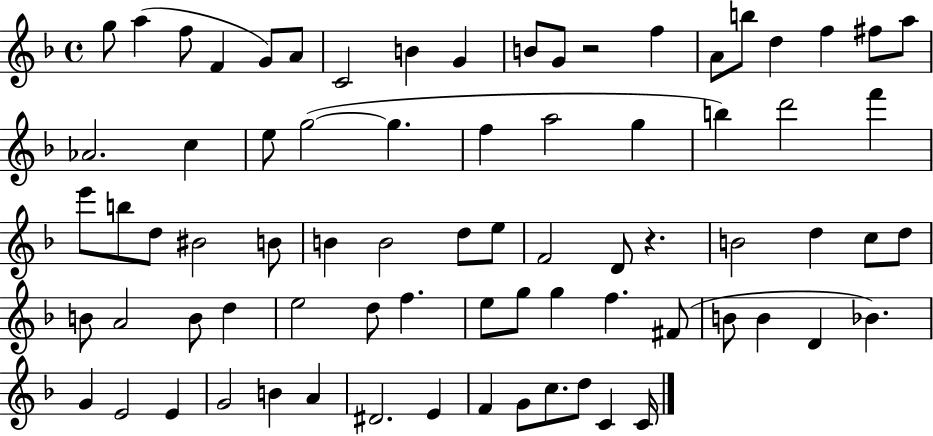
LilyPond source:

{
  \clef treble
  \time 4/4
  \defaultTimeSignature
  \key f \major
  g''8 a''4( f''8 f'4 g'8) a'8 | c'2 b'4 g'4 | b'8 g'8 r2 f''4 | a'8 b''8 d''4 f''4 fis''8 a''8 | \break aes'2. c''4 | e''8 g''2~( g''4. | f''4 a''2 g''4 | b''4) d'''2 f'''4 | \break e'''8 b''8 d''8 bis'2 b'8 | b'4 b'2 d''8 e''8 | f'2 d'8 r4. | b'2 d''4 c''8 d''8 | \break b'8 a'2 b'8 d''4 | e''2 d''8 f''4. | e''8 g''8 g''4 f''4. fis'8( | b'8 b'4 d'4 bes'4.) | \break g'4 e'2 e'4 | g'2 b'4 a'4 | dis'2. e'4 | f'4 g'8 c''8. d''8 c'4 c'16 | \break \bar "|."
}